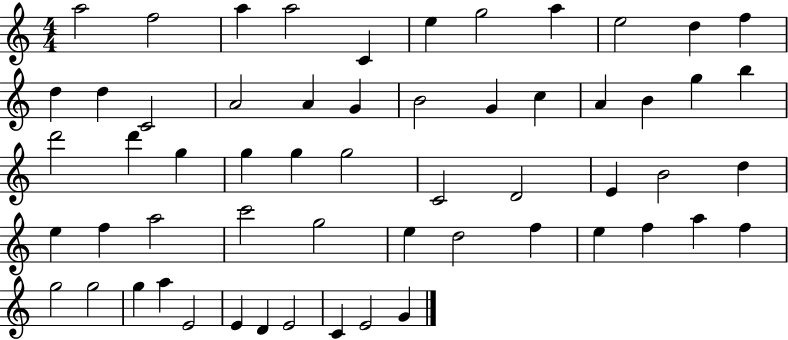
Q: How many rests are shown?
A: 0